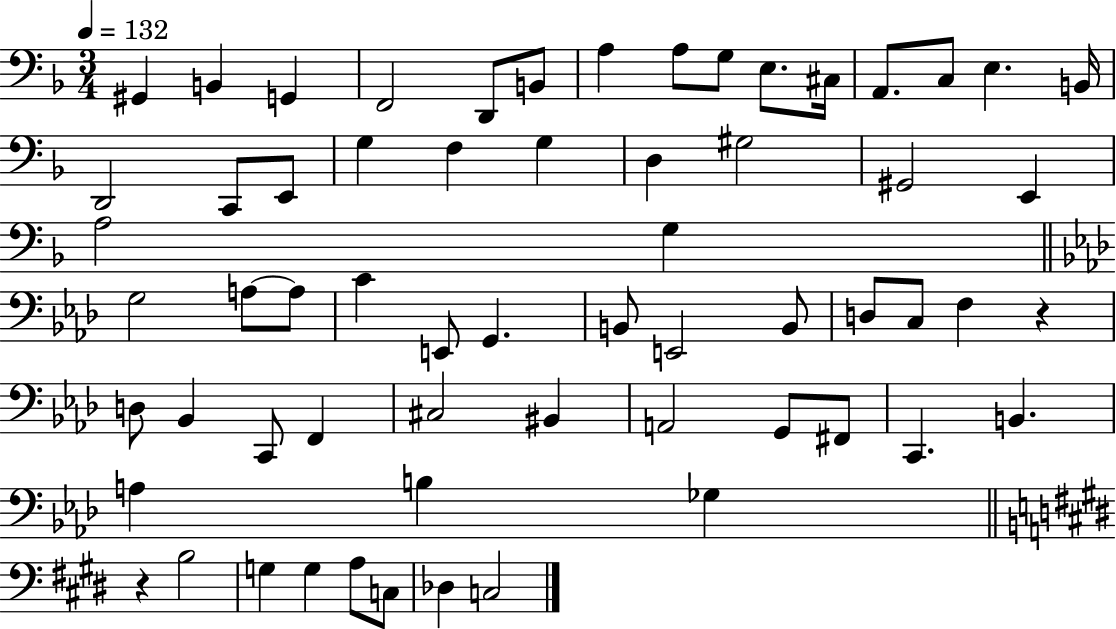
G#2/q B2/q G2/q F2/h D2/e B2/e A3/q A3/e G3/e E3/e. C#3/s A2/e. C3/e E3/q. B2/s D2/h C2/e E2/e G3/q F3/q G3/q D3/q G#3/h G#2/h E2/q A3/h G3/q G3/h A3/e A3/e C4/q E2/e G2/q. B2/e E2/h B2/e D3/e C3/e F3/q R/q D3/e Bb2/q C2/e F2/q C#3/h B#2/q A2/h G2/e F#2/e C2/q. B2/q. A3/q B3/q Gb3/q R/q B3/h G3/q G3/q A3/e C3/e Db3/q C3/h